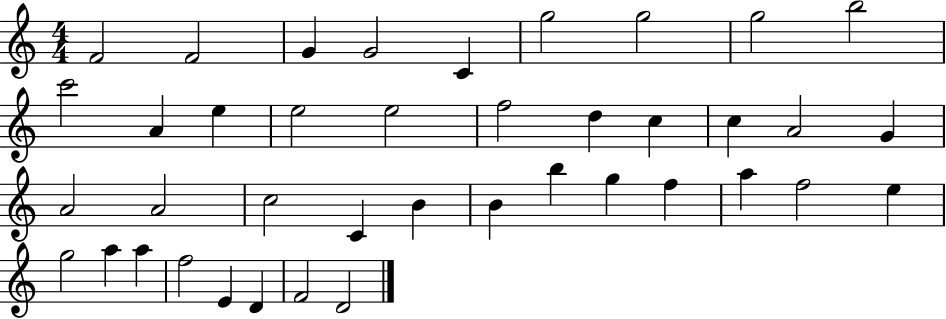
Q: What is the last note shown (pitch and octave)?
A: D4